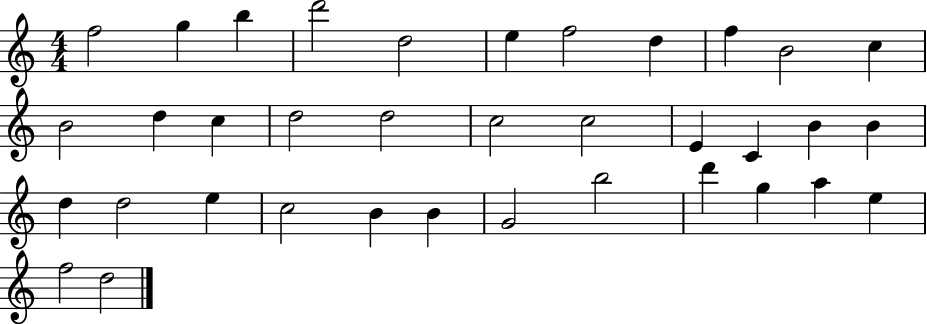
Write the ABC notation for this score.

X:1
T:
M:4/4
L:1/8
K:C
f4 g2 b2 | d'4 d4 | e2 f4 d2 | f2 B4 c2 |
B4 d2 c2 | d4 d4 | c4 c4 | E2 C2 B2 B2 |
d2 d4 e2 | c4 B2 B2 | G4 b4 | d'2 g2 a2 e2 |
f4 d4 |]